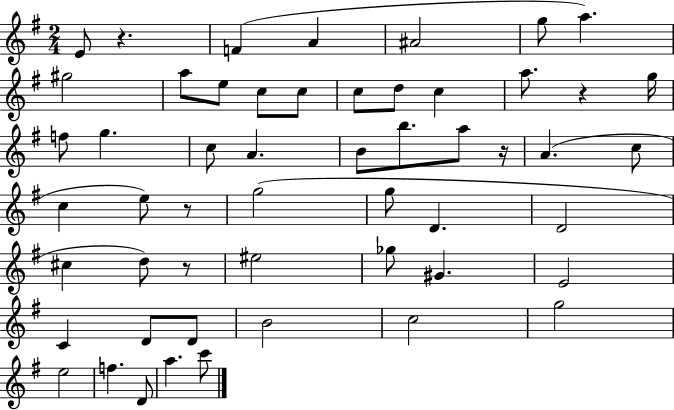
E4/e R/q. F4/q A4/q A#4/h G5/e A5/q. G#5/h A5/e E5/e C5/e C5/e C5/e D5/e C5/q A5/e. R/q G5/s F5/e G5/q. C5/e A4/q. B4/e B5/e. A5/e R/s A4/q. C5/e C5/q E5/e R/e G5/h G5/e D4/q. D4/h C#5/q D5/e R/e E#5/h Gb5/e G#4/q. E4/h C4/q D4/e D4/e B4/h C5/h G5/h E5/h F5/q. D4/e A5/q. C6/e